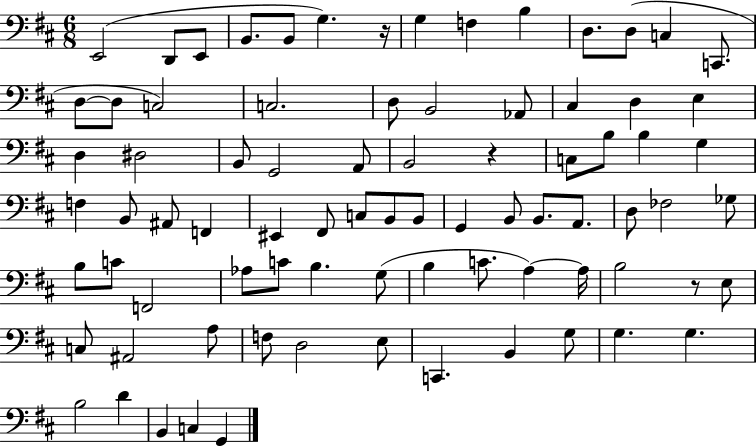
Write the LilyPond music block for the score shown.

{
  \clef bass
  \numericTimeSignature
  \time 6/8
  \key d \major
  e,2( d,8 e,8 | b,8. b,8 g4.) r16 | g4 f4 b4 | d8. d8( c4 c,8. | \break d8~ d8 c2) | c2. | d8 b,2 aes,8 | cis4 d4 e4 | \break d4 dis2 | b,8 g,2 a,8 | b,2 r4 | c8 b8 b4 g4 | \break f4 b,8 ais,8 f,4 | eis,4 fis,8 c8 b,8 b,8 | g,4 b,8 b,8. a,8. | d8 fes2 ges8 | \break b8 c'8 f,2 | aes8 c'8 b4. g8( | b4 c'8. a4~) a16 | b2 r8 e8 | \break c8 ais,2 a8 | f8 d2 e8 | c,4. b,4 g8 | g4. g4. | \break b2 d'4 | b,4 c4 g,4 | \bar "|."
}